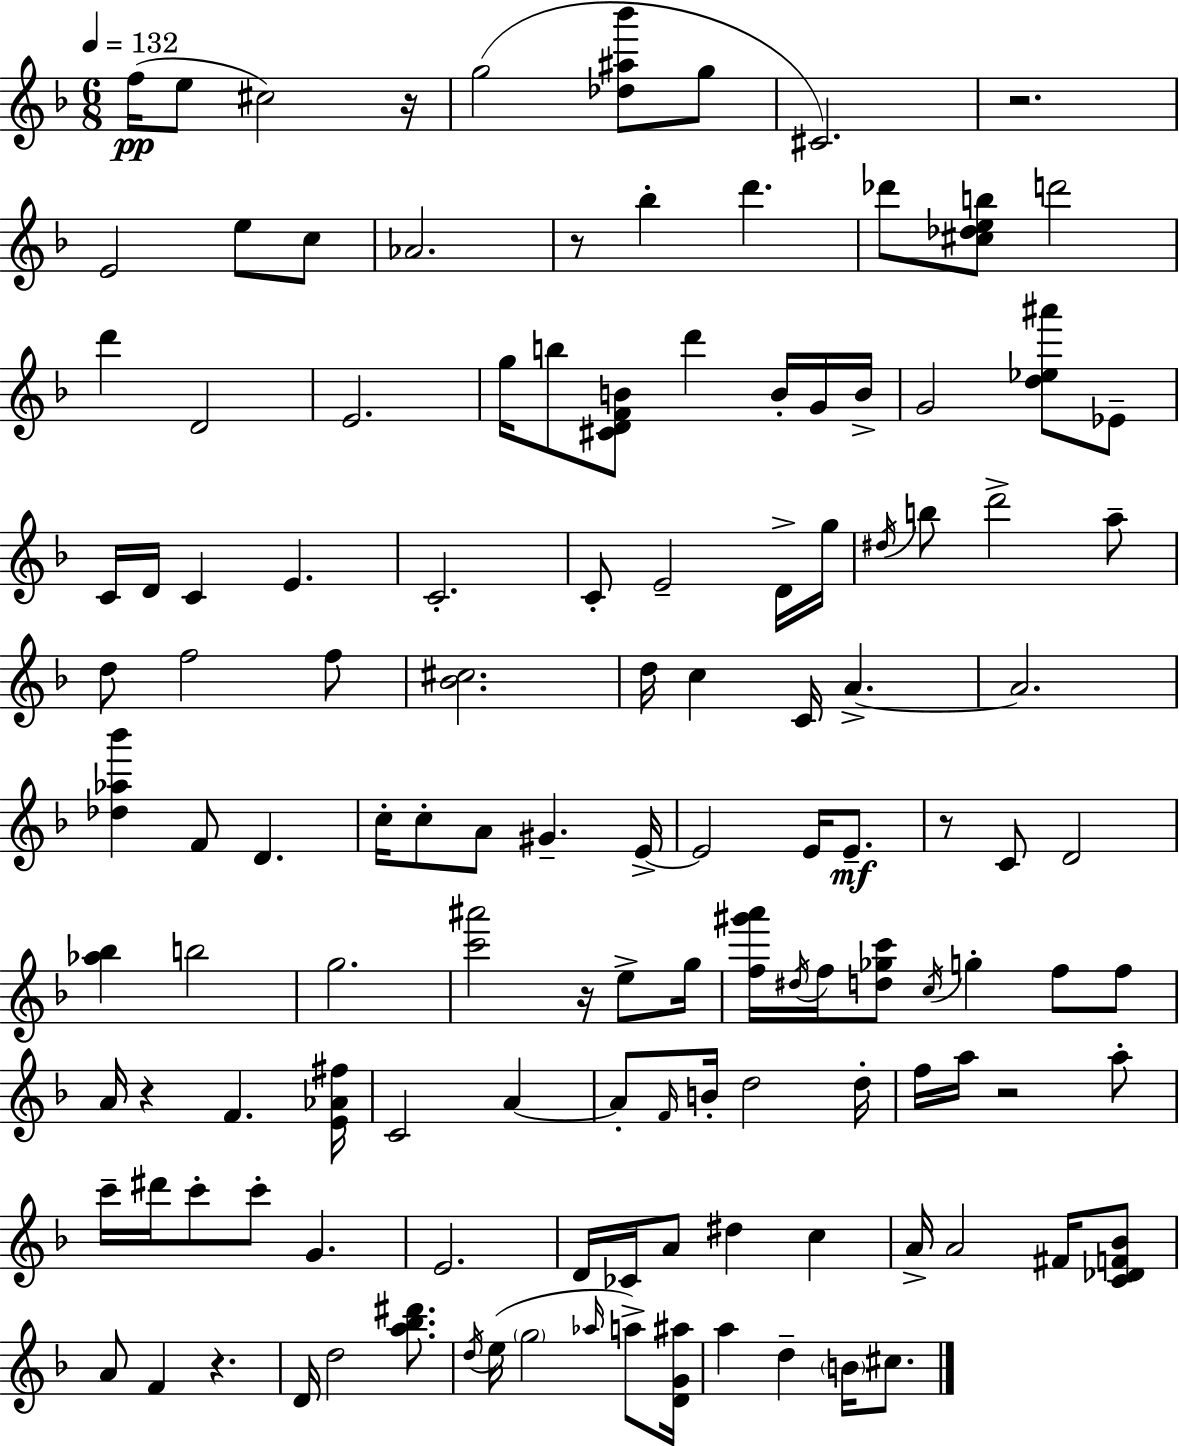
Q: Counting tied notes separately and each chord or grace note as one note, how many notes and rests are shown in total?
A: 129